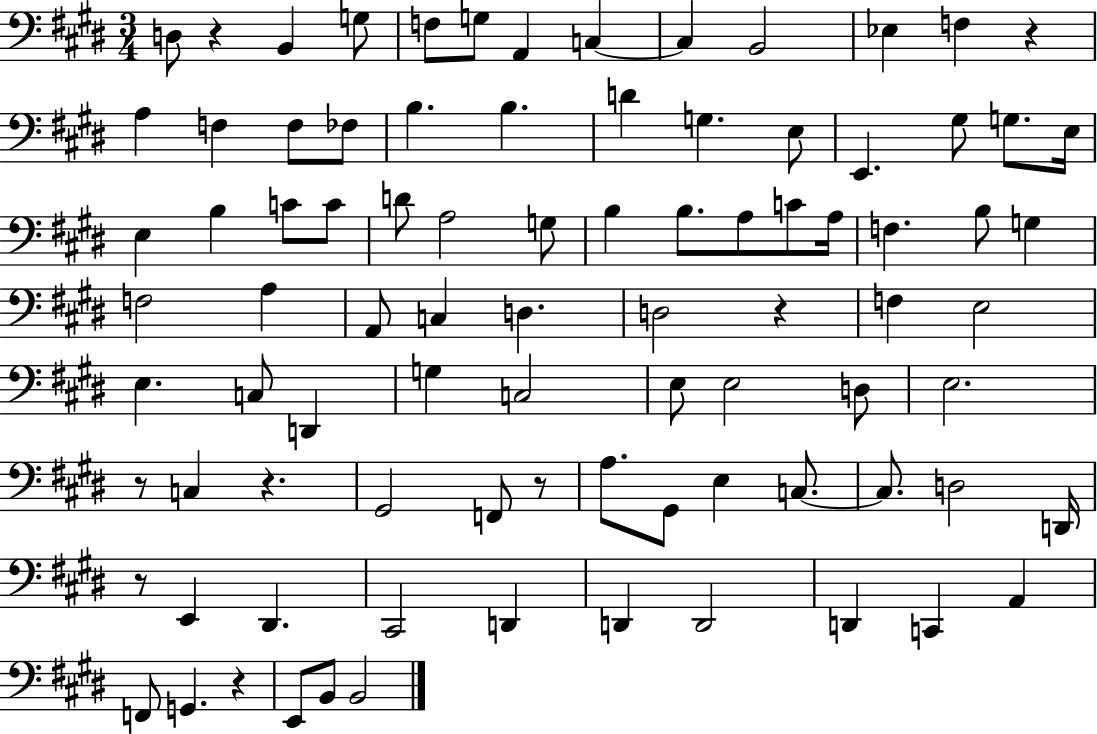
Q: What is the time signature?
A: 3/4